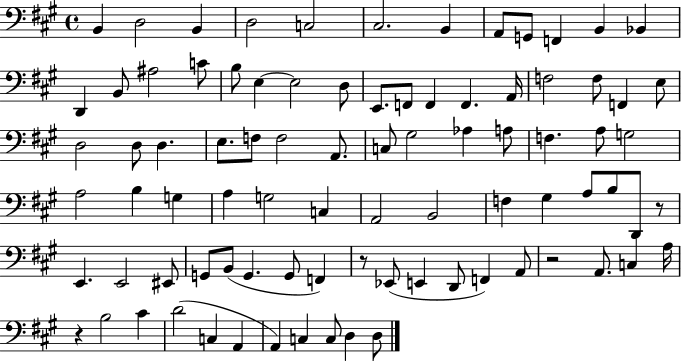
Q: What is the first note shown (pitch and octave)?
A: B2